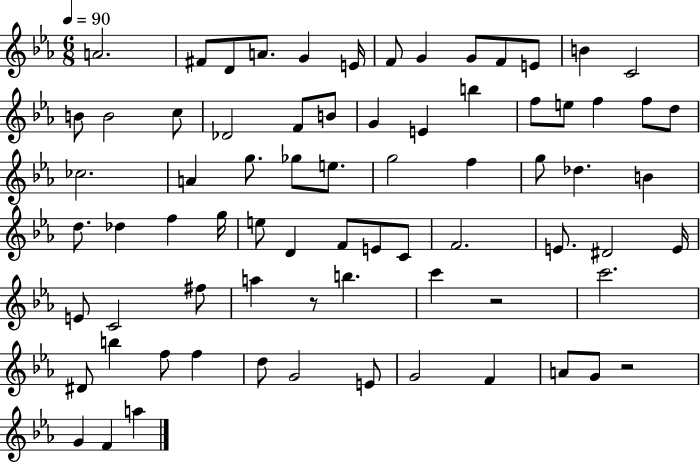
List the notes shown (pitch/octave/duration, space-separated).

A4/h. F#4/e D4/e A4/e. G4/q E4/s F4/e G4/q G4/e F4/e E4/e B4/q C4/h B4/e B4/h C5/e Db4/h F4/e B4/e G4/q E4/q B5/q F5/e E5/e F5/q F5/e D5/e Cb5/h. A4/q G5/e. Gb5/e E5/e. G5/h F5/q G5/e Db5/q. B4/q D5/e. Db5/q F5/q G5/s E5/e D4/q F4/e E4/e C4/e F4/h. E4/e. D#4/h E4/s E4/e C4/h F#5/e A5/q R/e B5/q. C6/q R/h C6/h. D#4/e B5/q F5/e F5/q D5/e G4/h E4/e G4/h F4/q A4/e G4/e R/h G4/q F4/q A5/q